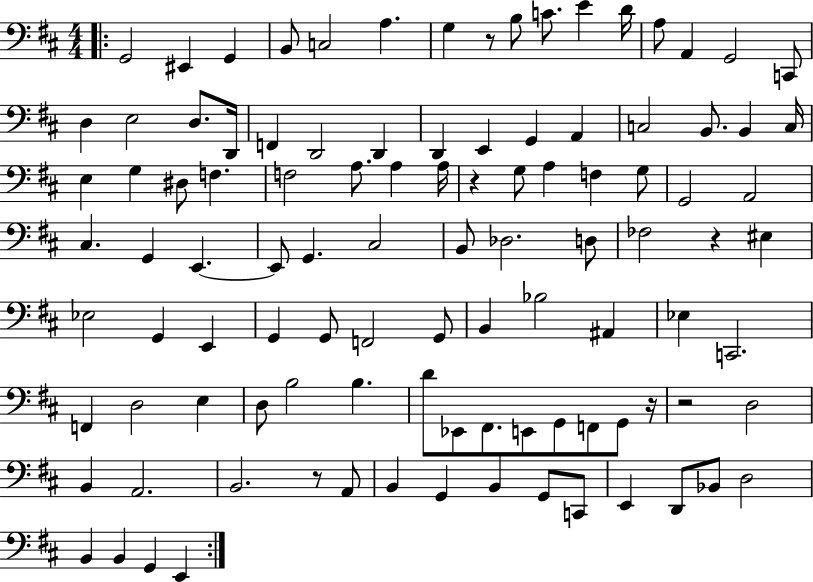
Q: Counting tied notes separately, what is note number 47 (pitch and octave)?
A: E2